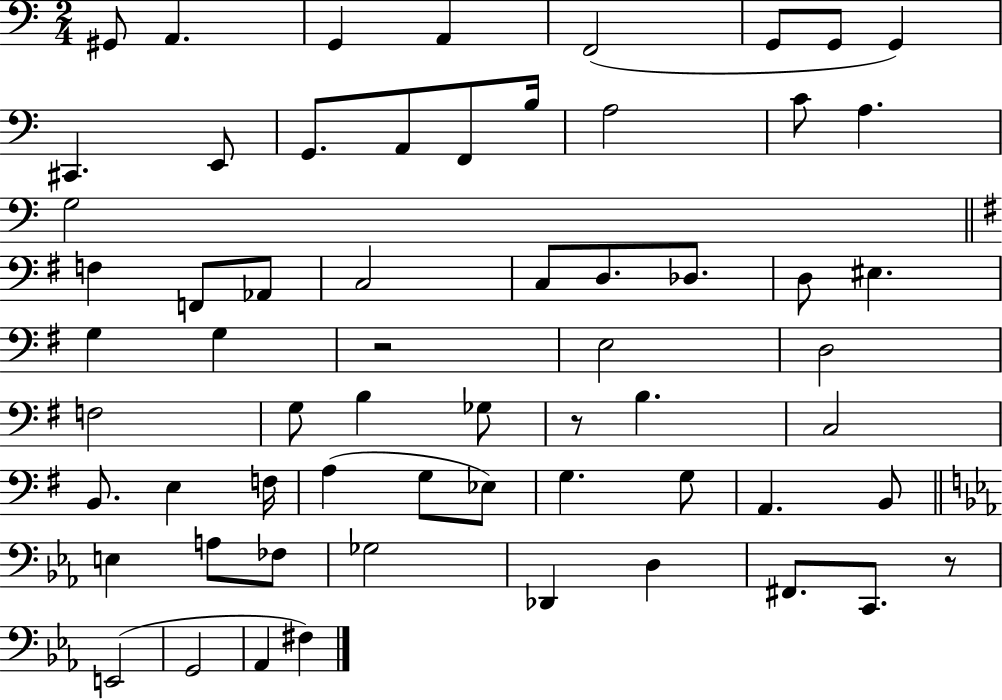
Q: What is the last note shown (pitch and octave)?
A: F#3